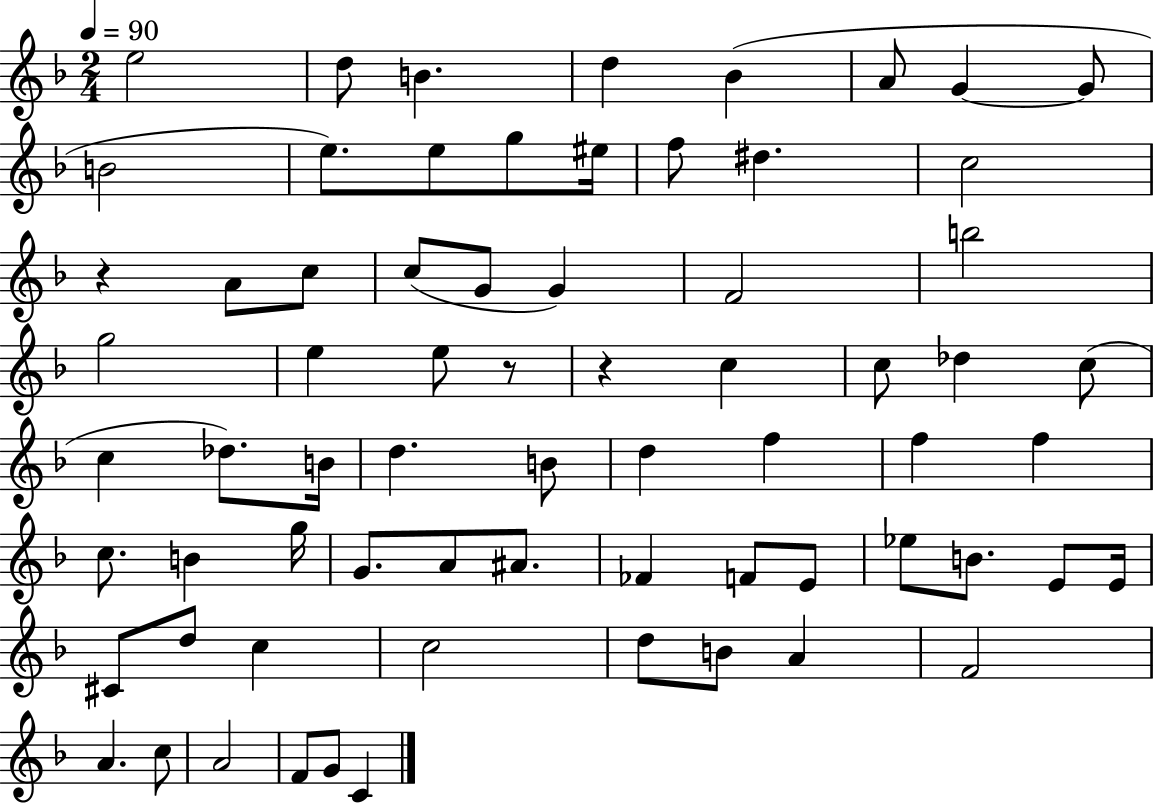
E5/h D5/e B4/q. D5/q Bb4/q A4/e G4/q G4/e B4/h E5/e. E5/e G5/e E#5/s F5/e D#5/q. C5/h R/q A4/e C5/e C5/e G4/e G4/q F4/h B5/h G5/h E5/q E5/e R/e R/q C5/q C5/e Db5/q C5/e C5/q Db5/e. B4/s D5/q. B4/e D5/q F5/q F5/q F5/q C5/e. B4/q G5/s G4/e. A4/e A#4/e. Fb4/q F4/e E4/e Eb5/e B4/e. E4/e E4/s C#4/e D5/e C5/q C5/h D5/e B4/e A4/q F4/h A4/q. C5/e A4/h F4/e G4/e C4/q